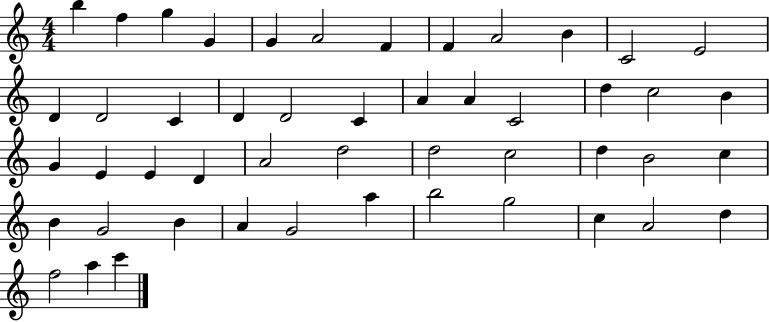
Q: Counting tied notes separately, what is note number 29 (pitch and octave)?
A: A4